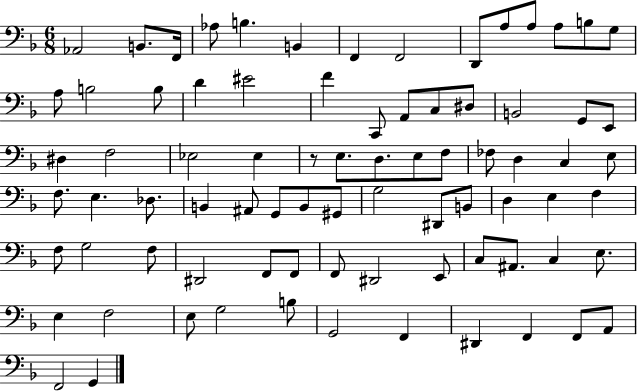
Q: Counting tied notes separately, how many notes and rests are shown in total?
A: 80